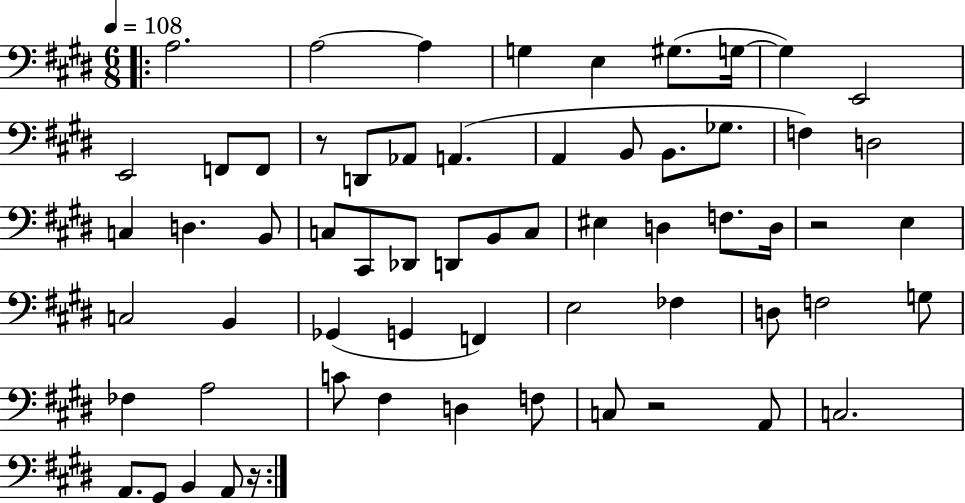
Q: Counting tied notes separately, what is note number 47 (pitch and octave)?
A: A3